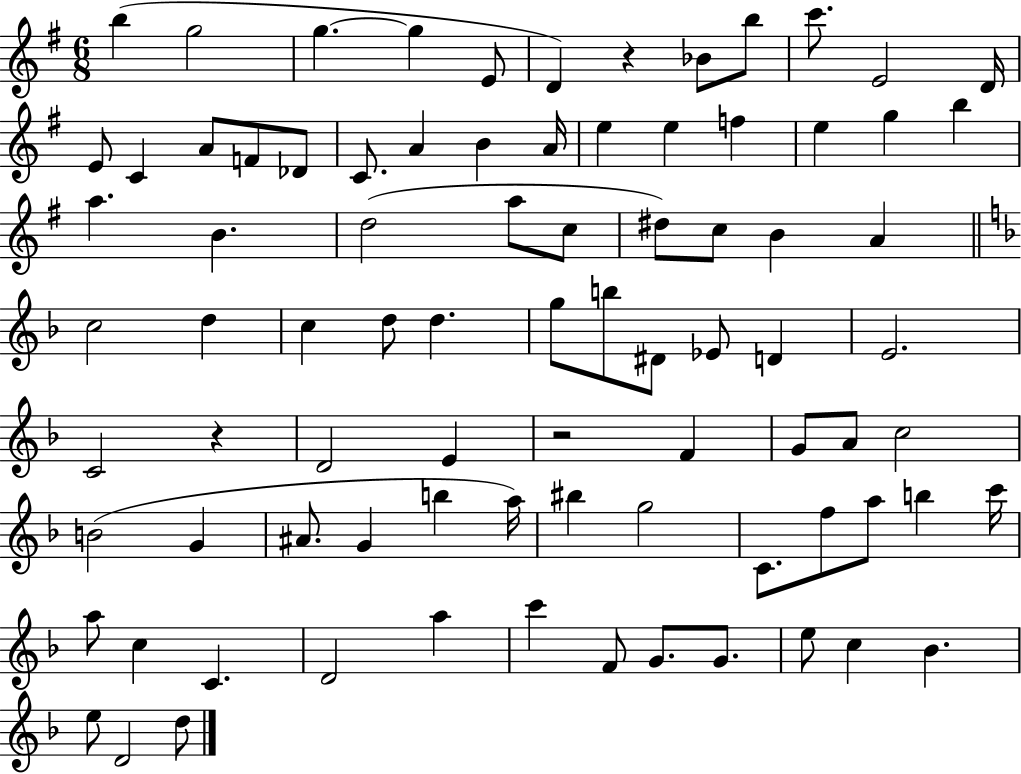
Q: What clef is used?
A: treble